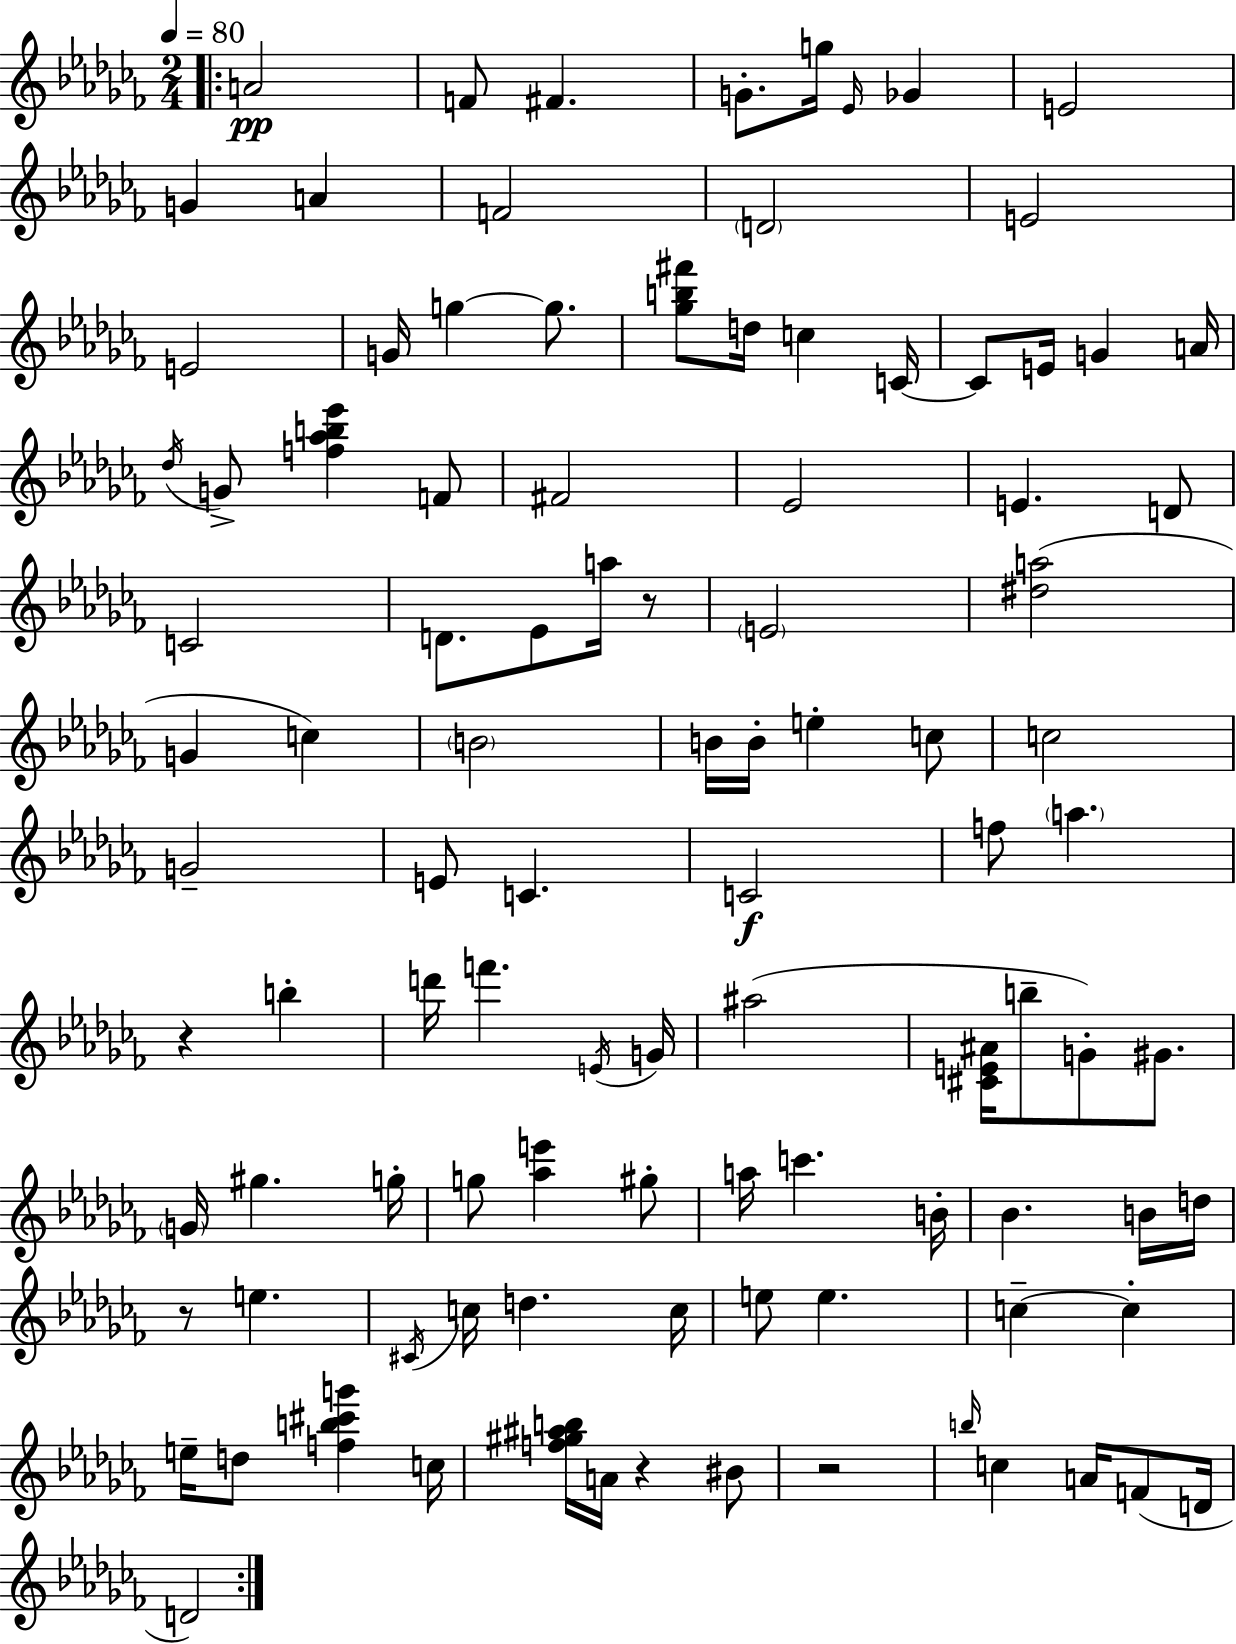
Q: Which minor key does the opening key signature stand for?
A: Ab minor